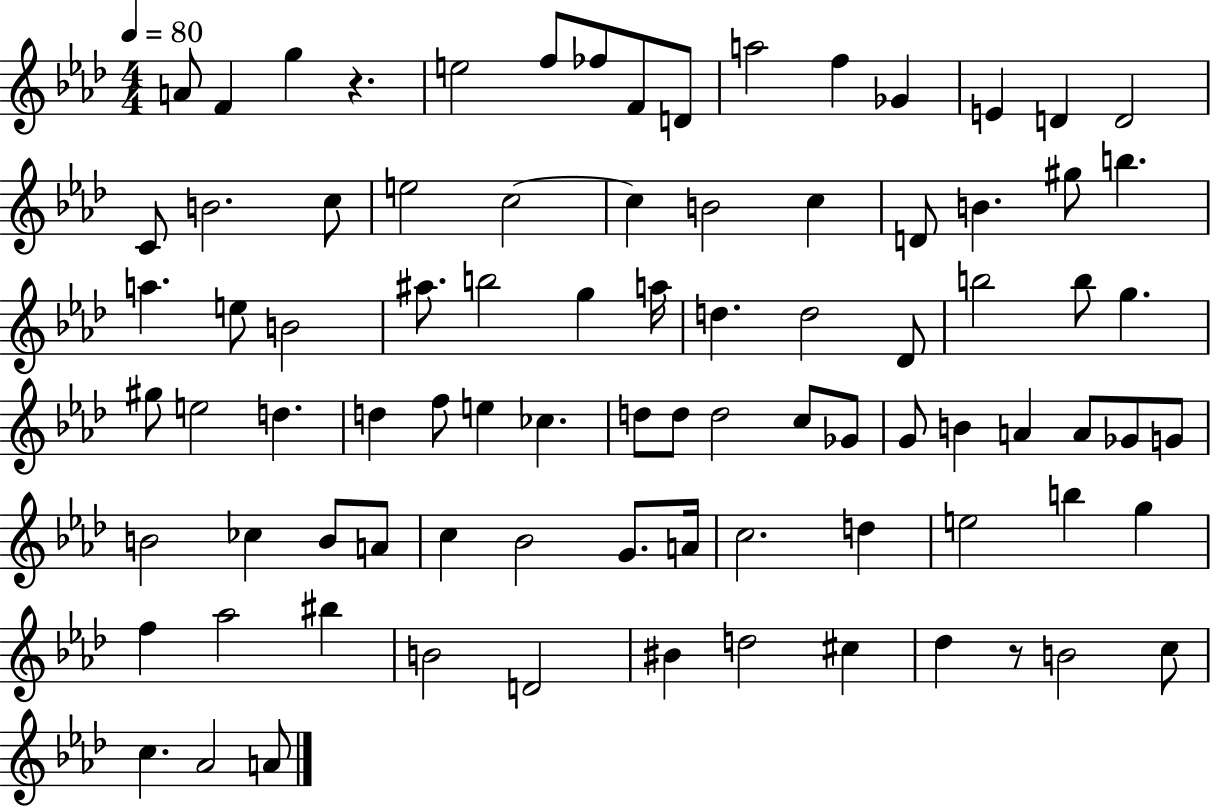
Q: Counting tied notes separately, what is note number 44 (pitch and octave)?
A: F5